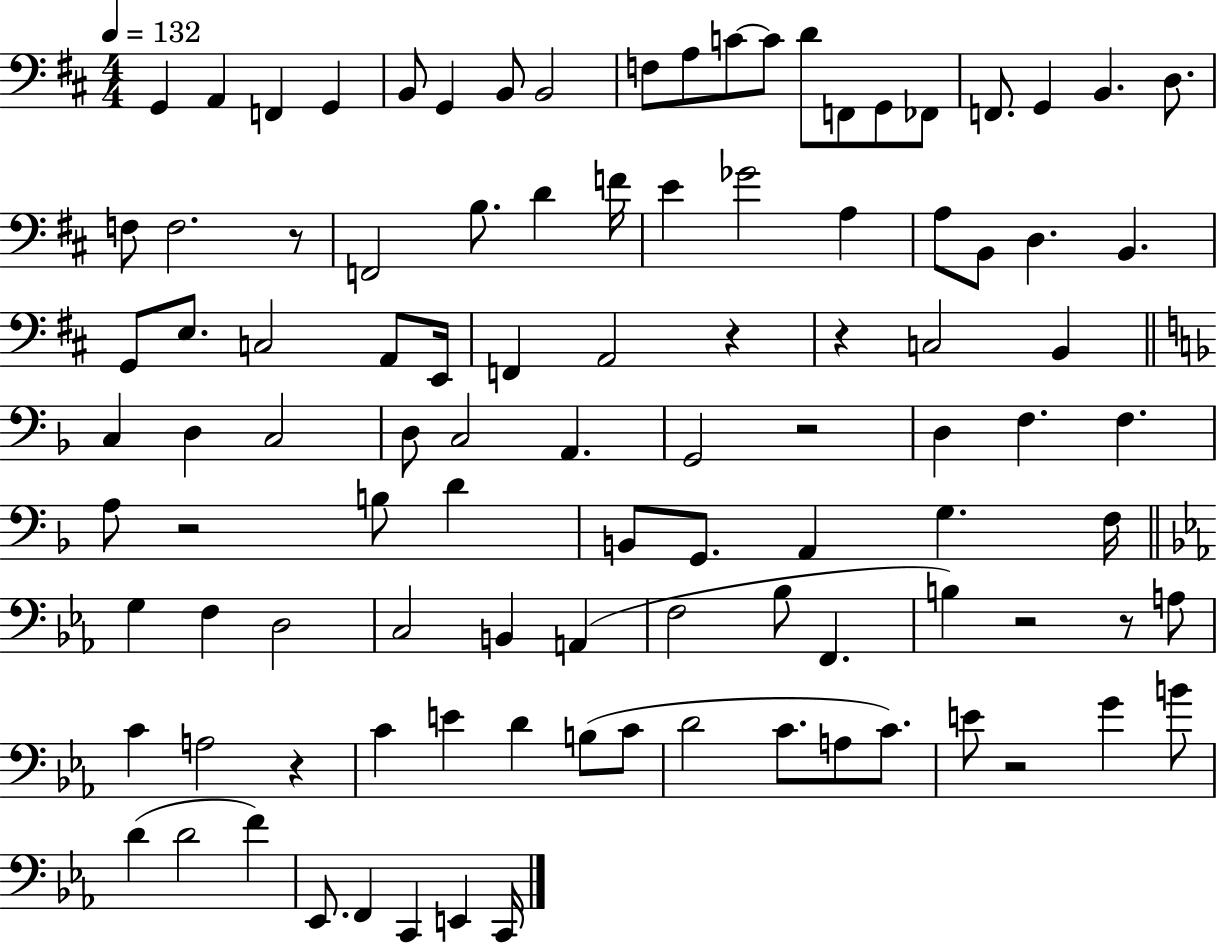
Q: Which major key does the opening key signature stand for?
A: D major